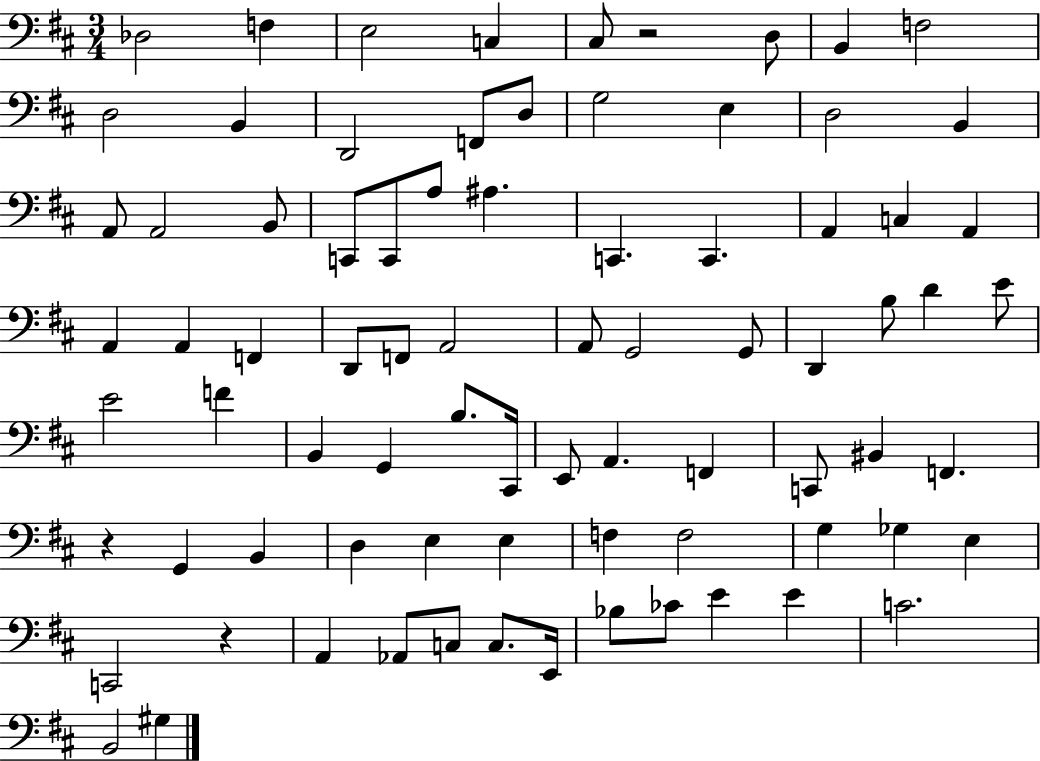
X:1
T:
M:3/4
L:1/8
K:D clef=bass
_D,4 =F,2 | E,4 =C,2 | C, z4 D, | B,,2 =F,4 |
D,4 B,,2 | D,,4 =F,, D, | G,4 E,2 | D,4 B,,2 |
A,, A,,4 B,, | =C,, =C,, A, ^A,3 | =C,,3 =C,,3 | A,,2 =C,2 A,,2 |
A,,2 A,,2 =F,,2 | D,, =F,, A,,4 | A,, G,,4 G,, | D,,2 B, D2 E |
E4 =F2 | B,,2 G,,2 B,3/2 C,,/2 | E,, A,,3 =F,,2 | =C,, ^B,,2 =F,,3 |
z2 G,,2 B,,2 | D,2 E,2 E,2 | =F,2 =F,4 | G,2 _G,2 E,2 |
=C,,4 z2 | A,,2 _A,, =C, =C,3/2 E,,/2 | _B, _C E2 E2 | =C6 |
B,,4 ^G,2 |]